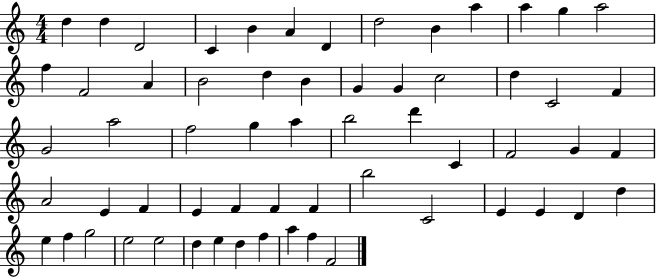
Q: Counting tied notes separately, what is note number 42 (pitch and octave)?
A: F4